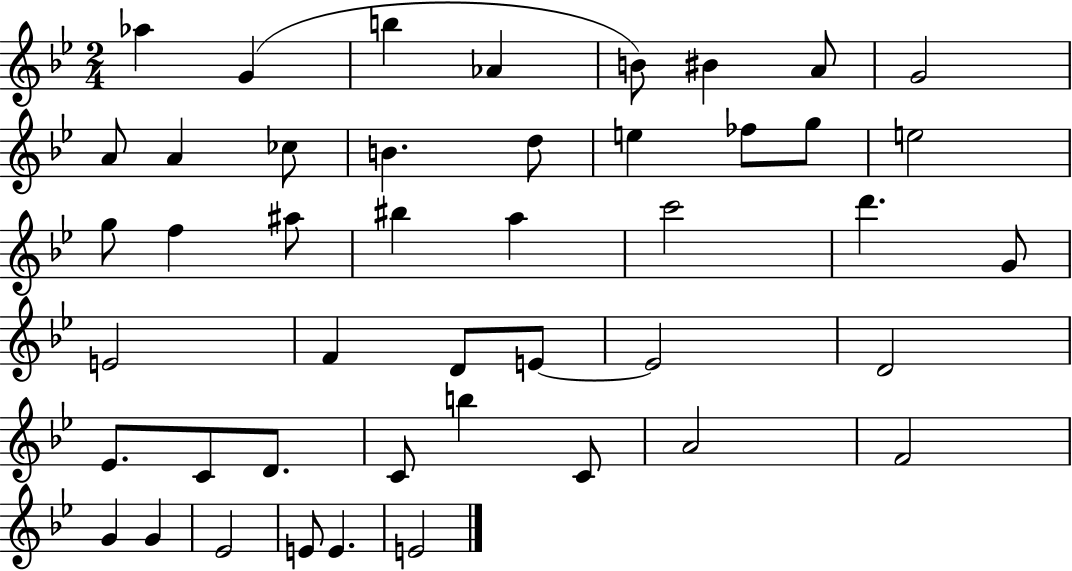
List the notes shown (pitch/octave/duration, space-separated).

Ab5/q G4/q B5/q Ab4/q B4/e B#4/q A4/e G4/h A4/e A4/q Cb5/e B4/q. D5/e E5/q Fb5/e G5/e E5/h G5/e F5/q A#5/e B#5/q A5/q C6/h D6/q. G4/e E4/h F4/q D4/e E4/e E4/h D4/h Eb4/e. C4/e D4/e. C4/e B5/q C4/e A4/h F4/h G4/q G4/q Eb4/h E4/e E4/q. E4/h